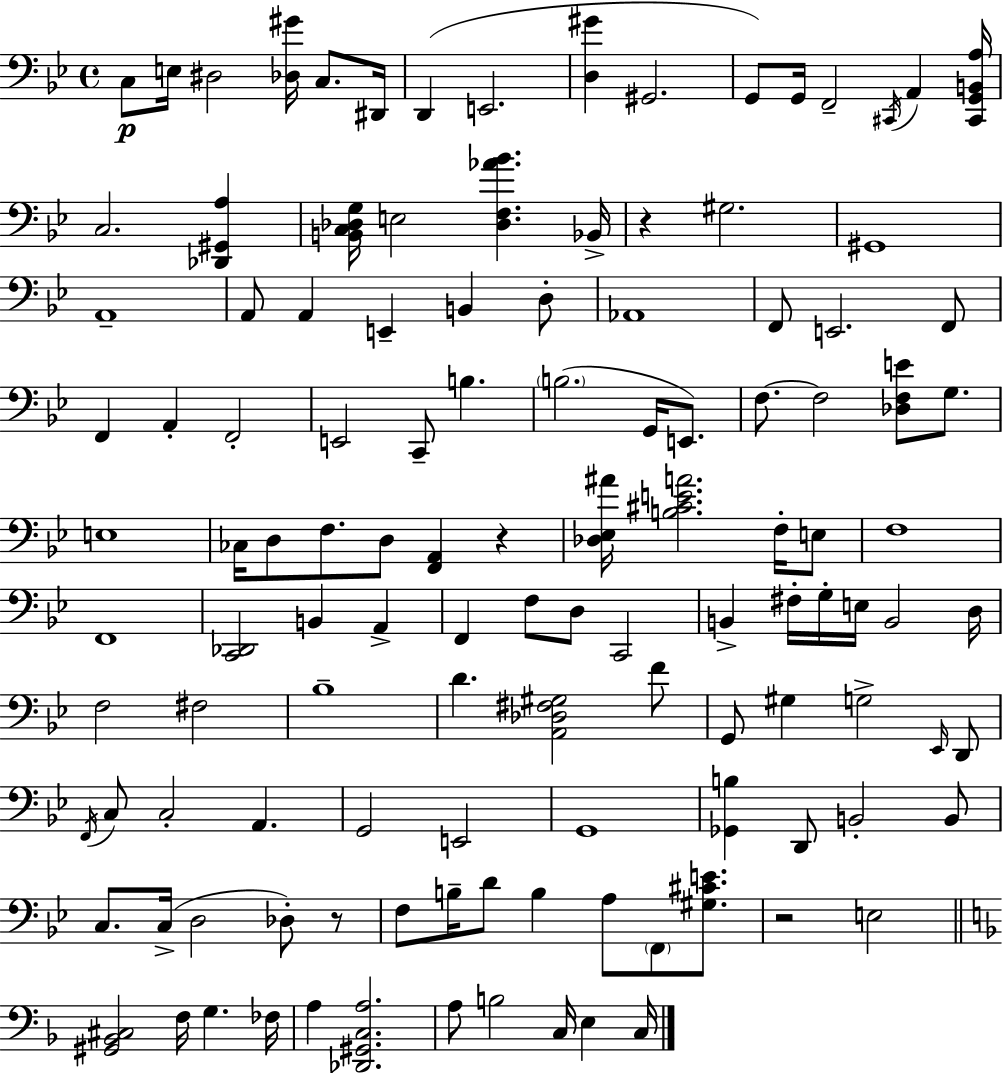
C3/e E3/s D#3/h [Db3,G#4]/s C3/e. D#2/s D2/q E2/h. [D3,G#4]/q G#2/h. G2/e G2/s F2/h {C#2/s} A2/q [C#2,G2,B2,A3]/s C3/h. [Db2,G#2,A3]/q [B2,C3,Db3,G3]/s E3/h [Db3,F3,Ab4,Bb4]/q. Bb2/s R/q G#3/h. G#2/w A2/w A2/e A2/q E2/q B2/q D3/e Ab2/w F2/e E2/h. F2/e F2/q A2/q F2/h E2/h C2/e B3/q. B3/h. G2/s E2/e. F3/e. F3/h [Db3,F3,E4]/e G3/e. E3/w Cb3/s D3/e F3/e. D3/e [F2,A2]/q R/q [Db3,Eb3,A#4]/s [B3,C#4,E4,A4]/h. F3/s E3/e F3/w F2/w [C2,Db2]/h B2/q A2/q F2/q F3/e D3/e C2/h B2/q F#3/s G3/s E3/s B2/h D3/s F3/h F#3/h Bb3/w D4/q. [A2,Db3,F#3,G#3]/h F4/e G2/e G#3/q G3/h {Eb2/s} D2/e {F2/s} C3/e C3/h A2/q. G2/h E2/h G2/w [Gb2,B3]/q D2/e B2/h B2/e C3/e. C3/s D3/h Db3/e R/e F3/e B3/s D4/e B3/q A3/e F2/e [G#3,C#4,E4]/e. R/h E3/h [G#2,Bb2,C#3]/h F3/s G3/q. Fb3/s A3/q [Db2,G#2,C3,A3]/h. A3/e B3/h C3/s E3/q C3/s